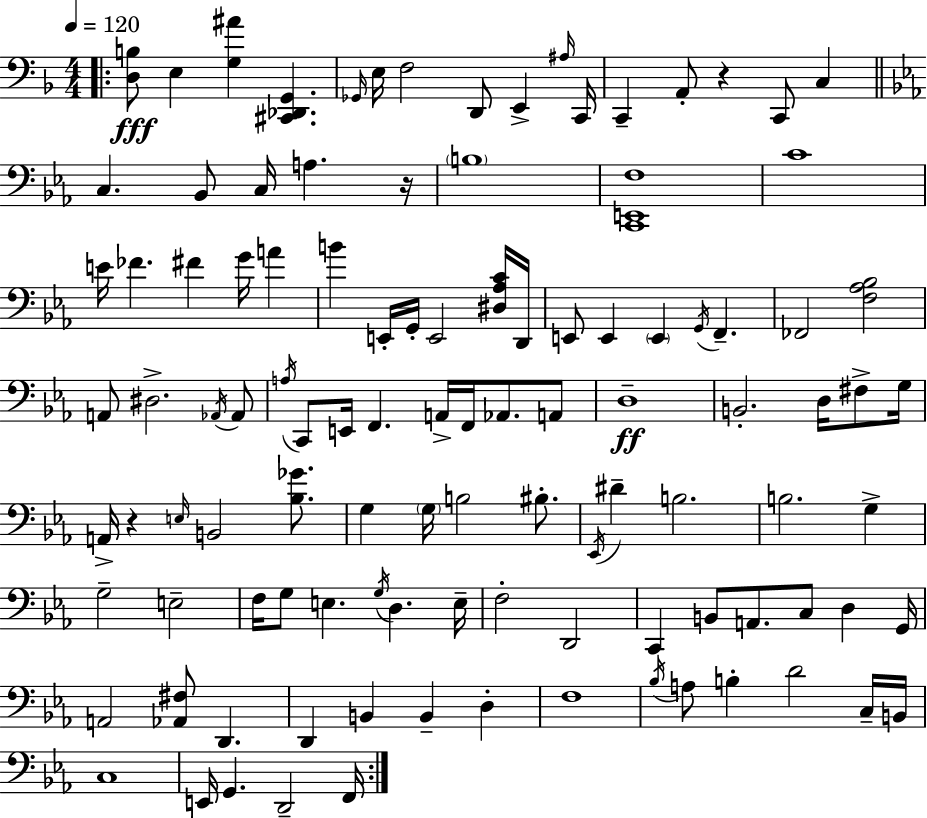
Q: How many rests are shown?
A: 3